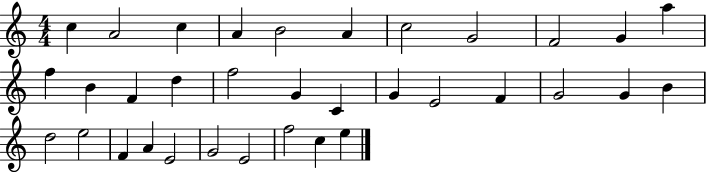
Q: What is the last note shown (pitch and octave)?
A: E5